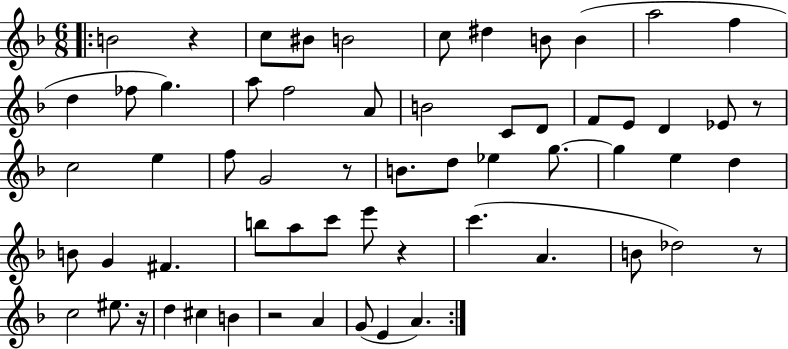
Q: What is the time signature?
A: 6/8